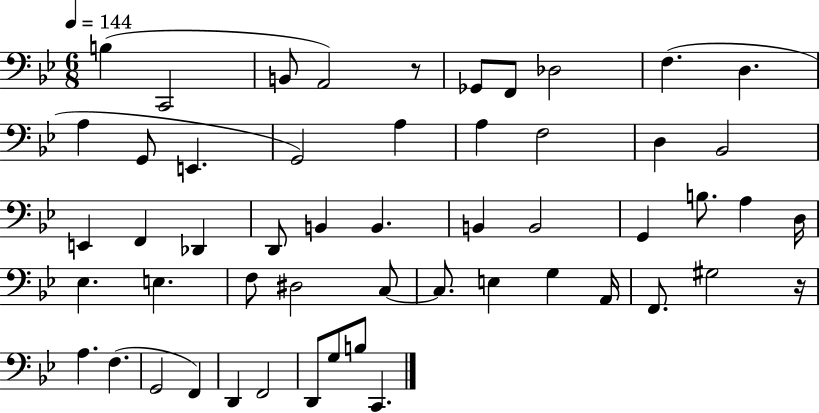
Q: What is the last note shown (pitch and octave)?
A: C2